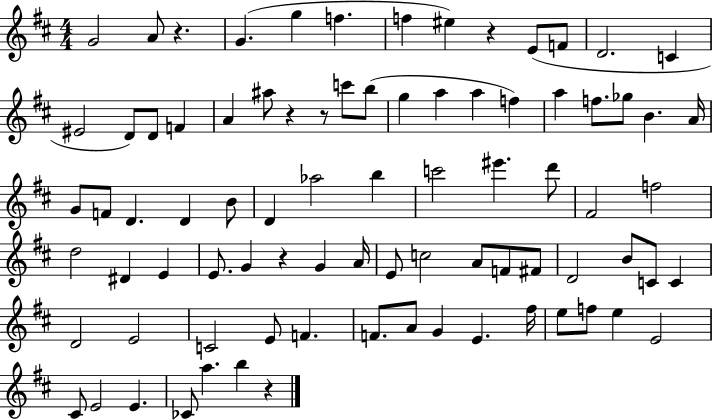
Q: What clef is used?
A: treble